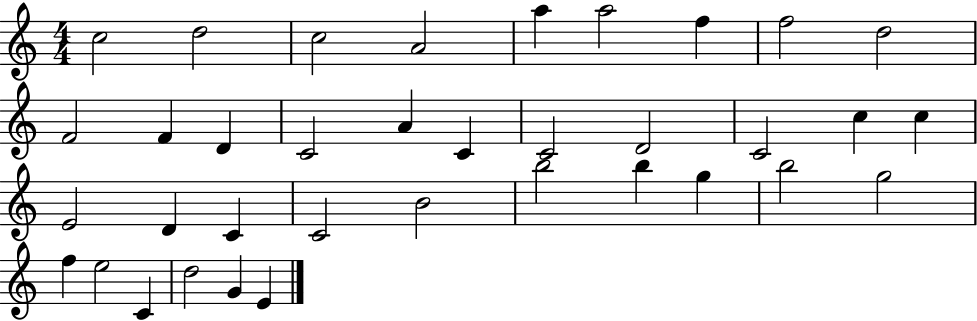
X:1
T:
M:4/4
L:1/8
K:C
c4 d4 | c4 A4 | a2 a4 f2 | f4 d4 |
F4 F2 D2 | C4 A2 C2 | C4 D4 | C4 c2 c2 |
E4 D2 C2 | C4 B4 | b4 b2 g2 | b4 g4 |
f2 e4 C2 | d4 G2 E2 |]